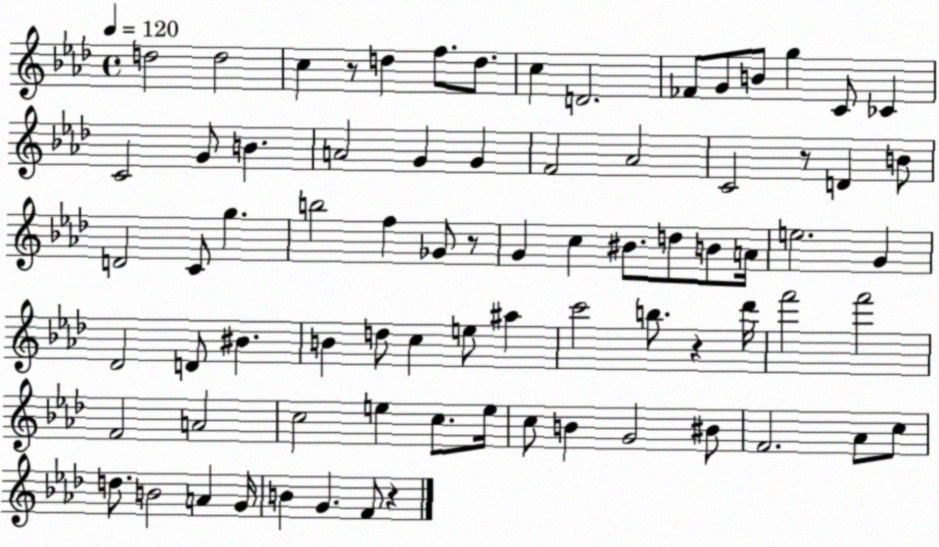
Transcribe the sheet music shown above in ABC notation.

X:1
T:
M:C
L:1/8
Q:1/4=120
K:Ab
=d4 =d4 | c2 z =d2 f3/2 =d3/2 | c2 =D6 | _F G =B g2 C _C2 |
C4 G =B3 | =A4 G2 G2 | F4 A4 | C4 z =D2 =B |
=D4 C g3 | =b4 f2 _G z | G2 c2 ^B3/2 =d =B =A/2 | =e6 G2 |
D4 =D ^B3 | =B2 =d c2 =e ^a2 | c'4 =b3/2 z2 d'/2 | f'4 f'4 |
F4 =A4 | c4 =e2 c3/2 =e/2 | c =B2 G4 ^B | F6 A c |
=d3/2 =B4 =A2 G/2 | =B2 G3 F z2 |]